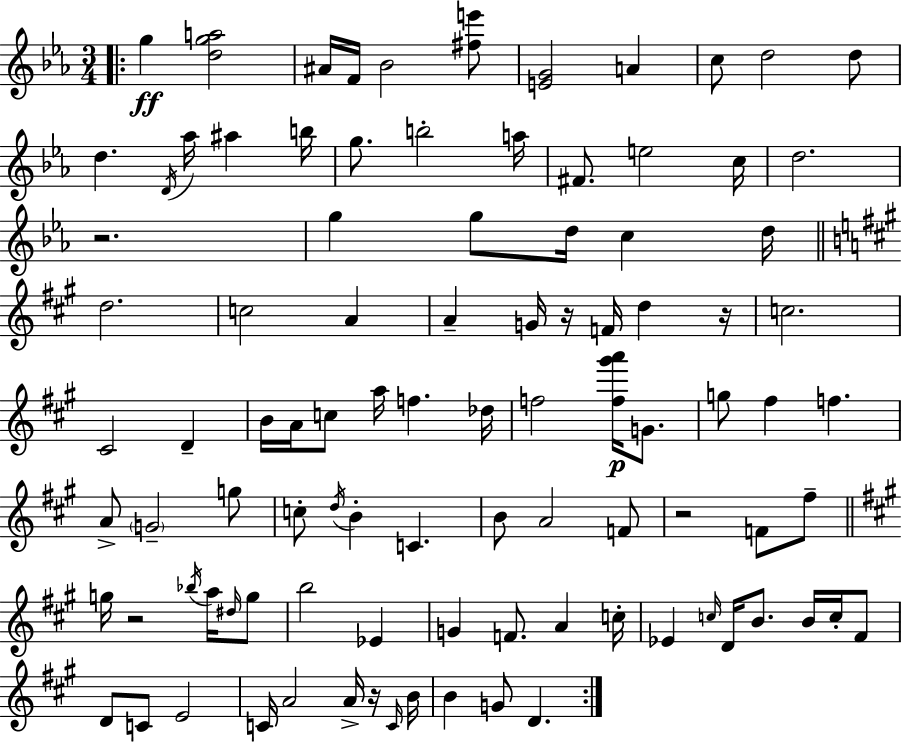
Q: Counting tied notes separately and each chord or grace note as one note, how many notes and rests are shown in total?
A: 97